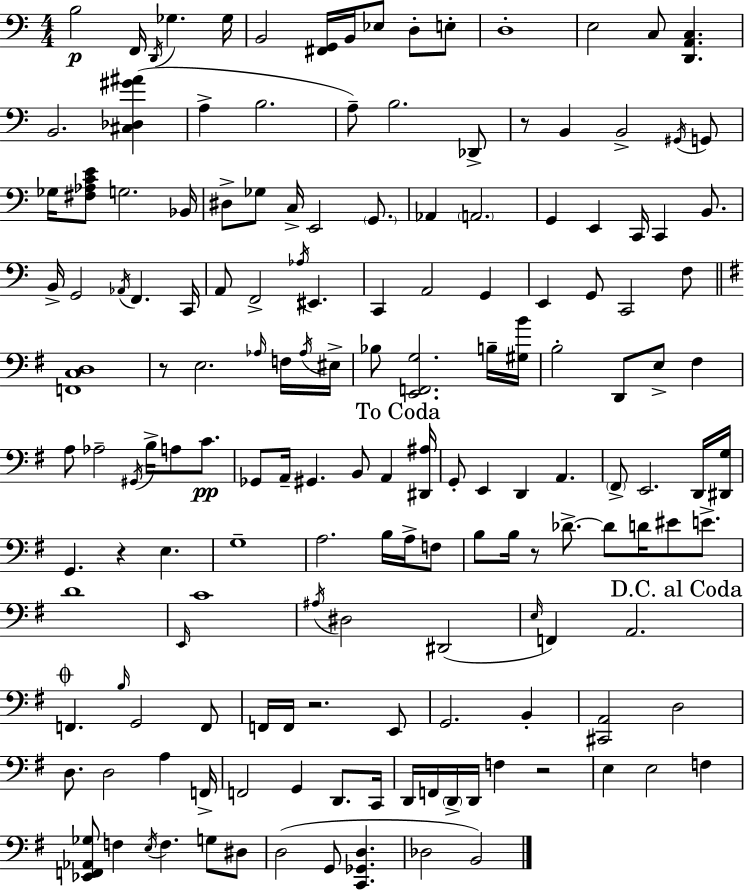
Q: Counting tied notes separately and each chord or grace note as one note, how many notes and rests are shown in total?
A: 159